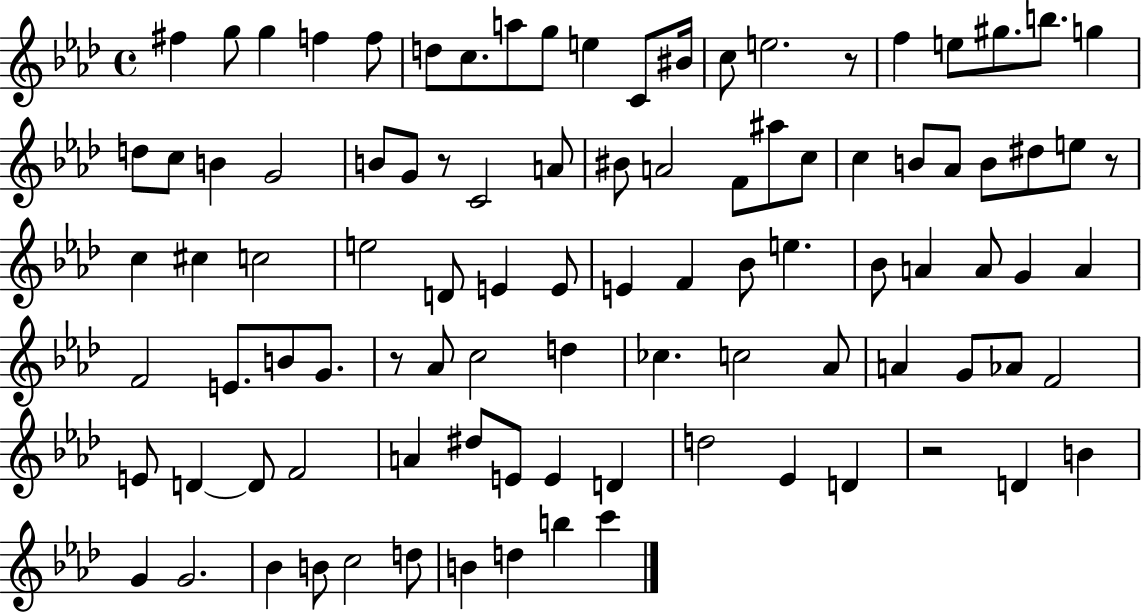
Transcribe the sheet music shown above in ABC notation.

X:1
T:
M:C
L:1/8
K:Ab
^f2 g g2 =f2 =f | =d c3/2 =a g =e2 C ^B/2 | c =e6 z | f2 =e ^g3/2 =b3/2 =g2 |
=d c =B2 G4 | =B G z C4 =A | ^B =A4 F ^a c | c2 =B A =B ^d =e z |
c2 ^c2 =c4 | =e4 =D =E2 =E | =E2 F2 B =e3 | B =A2 =A G2 =A2 |
F4 =E3/2 =B G3/2 | z A c4 =d2 | _c3 =c4 A | =A2 G _A F4 |
=E =D2- =D F4 | =A2 ^d =E =E2 =D2 | =d4 E2 =D2 | z4 =D2 =B2 |
G2 G6 | B2 =B c4 =d | =B2 =d2 =b2 c'2 |]